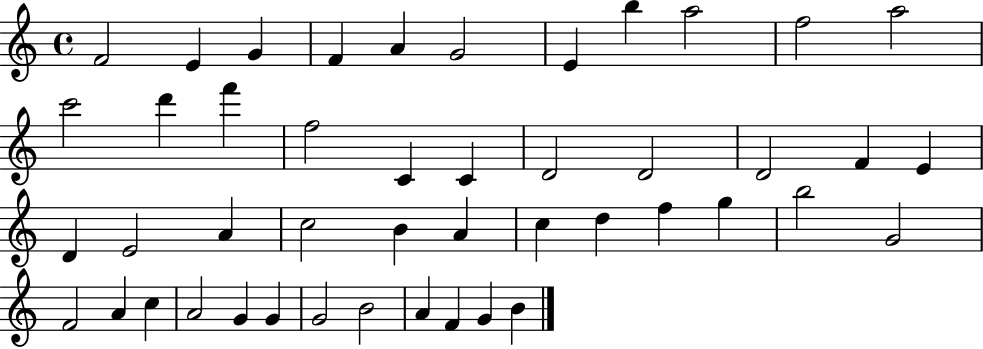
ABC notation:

X:1
T:
M:C
L:1/8
K:C
F4 E2 G2 | F2 A2 G4 | E2 b2 a4 | f4 a4 |
c'4 d'2 f'2 | f4 C2 C2 | D4 D4 | D4 F2 E2 |
D2 E4 A2 | c4 B2 A2 | c2 d2 f2 g2 | b4 G4 |
F4 A2 c2 | A4 G2 G2 | G4 B4 | A2 F2 G2 B2 |]